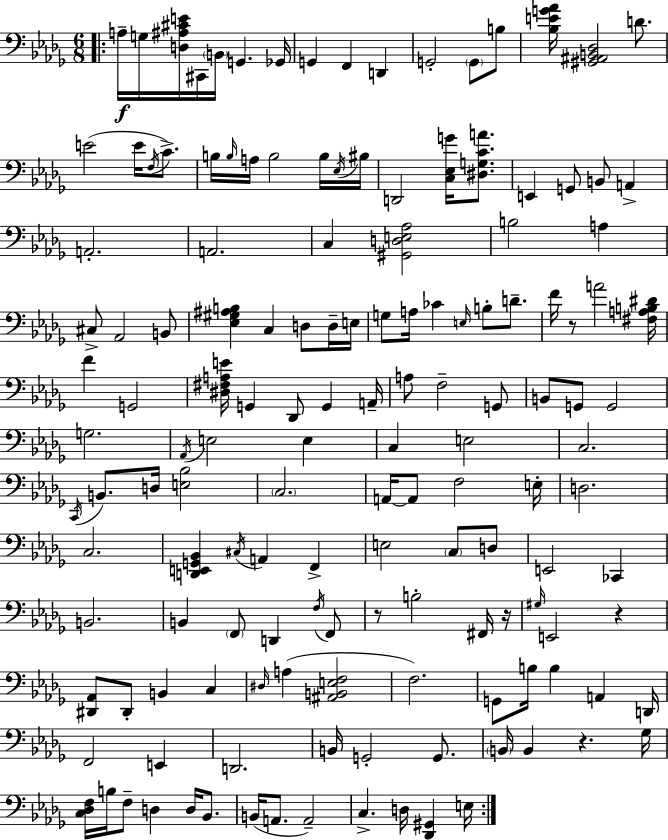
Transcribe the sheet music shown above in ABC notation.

X:1
T:
M:6/8
L:1/8
K:Bbm clef=bass
|: !f!!tenuto!=A,/2 =G,/2 [=D,^A,^C=E]/2 ^C,,/2 =B,,/2 =G,,3 _G,,/2 | =G,,2 F,,2 =D,,2 | .=G,,4 =G,, =B, | [B,=E=GA]/2 [^G,,^A,,=B,,D,]4 =D3/2 |
(=E4 =E/2 {/F,/2} !accent!C3/2) | =B,/2 {=B,/2} =A,/2 =B,4 =B,/2 {/E,/2} ^B,/2 | =D,,4 [C,E,=G]/2 [^D,=G,C=A]3/2 | =E,,2 =G,, =B,, !accent!=A,,2 |
.=A,,6 | =A,,6 | C,2 [^G,,=D,=E,A,]4 | =B,4 =A,2 |
!accent!^C, A,,4 =B,, | [E,^G,^A,=B,]2 C,2 =D, !tenuto!=D,/2 =E,/2 | =G, =A,/2 _C2 {=E,/2} .=B, !tenuto!=D3/2 | F/2 z =A4 [^F,=A,=B,^D]/2 |
F2 =G,,4 | [^D,^F,=A,=E]/2 =G,,2 _D,, =G,,2 !tenuto!=A,,/2 | =A, !tenuto!F,4 =G,, | =B,, =G,, =G,,4 |
=G,6 | {/A,,/2} =E,4 =E,2 | C,2 =E,4 | C,6 |
{/C,,/2} =B,,3/2 =D,/2 [=E,_B,]4 | C,6 | =A,,/2- =A,, F,4 .=E,/2 | =D,6 |
C,6 | [=D,,=E,,=G,,B,,]2 {/^C,/2} =A,,2 !accent!F,,2 | =E,4 C, =D, | =E,,4 _C,,2 |
=B,,6 | =B,,2 F,, =D,,2 {/F,/2} F,, | z .=B,4 ^F,,/2 z/2 | {^G,/2} =E,,4 z2 |
[^D,,A,,] .^D,, =B,,2 C,2 | {^D,/2} (=A,2 [^A,,=B,,=E,F,]4 | F,6) | =G,, =B,/2 =B,2 =A,,2 =D,,/2 |
F,,4 =E,,2 | =D,,6 | =B,,/2 .=G,,4 =G,,3/2 | =B,,/2 =B,,2 z3 G,/2 |
[C,D,F,]/2 =B,/2 !tenuto!F, =D,2 =D,/2 _B,,3/2 | (=B,,/2 =A,,3/2 !tenuto!=A,,4) | !accent!C,3 =D,/2 [_D,,^G,,]2 =E,/2 :|